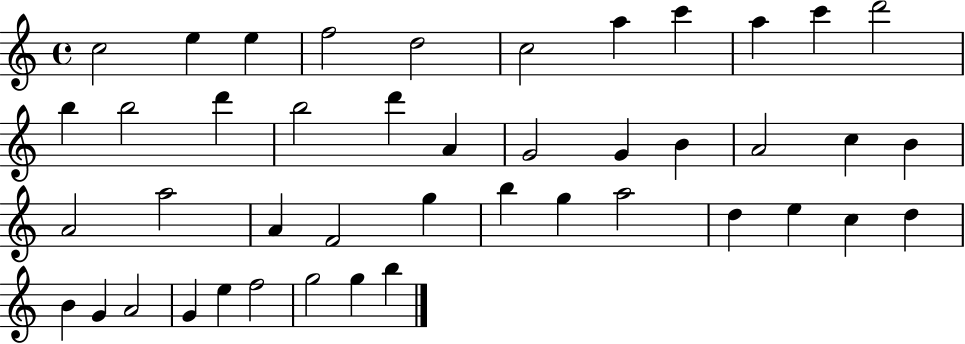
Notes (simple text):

C5/h E5/q E5/q F5/h D5/h C5/h A5/q C6/q A5/q C6/q D6/h B5/q B5/h D6/q B5/h D6/q A4/q G4/h G4/q B4/q A4/h C5/q B4/q A4/h A5/h A4/q F4/h G5/q B5/q G5/q A5/h D5/q E5/q C5/q D5/q B4/q G4/q A4/h G4/q E5/q F5/h G5/h G5/q B5/q